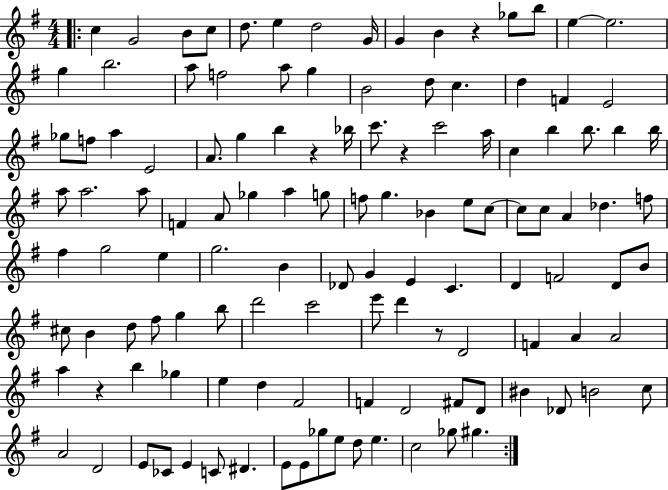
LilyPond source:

{
  \clef treble
  \numericTimeSignature
  \time 4/4
  \key g \major
  \repeat volta 2 { \bar ".|:" c''4 g'2 b'8 c''8 | d''8. e''4 d''2 g'16 | g'4 b'4 r4 ges''8 b''8 | e''4~ e''2. | \break g''4 b''2. | a''8 f''2 a''8 g''4 | b'2 d''8 c''4. | d''4 f'4 e'2 | \break ges''8 f''8 a''4 e'2 | a'8. g''4 b''4 r4 bes''16 | c'''8. r4 c'''2 a''16 | c''4 b''4 b''8. b''4 b''16 | \break a''8 a''2. a''8 | f'4 a'8 ges''4 a''4 g''8 | f''8 g''4. bes'4 e''8 c''8~ | c''8 c''8 a'4 des''4. f''8 | \break fis''4 g''2 e''4 | g''2. b'4 | des'8 g'4 e'4 c'4. | d'4 f'2 d'8 b'8 | \break cis''8 b'4 d''8 fis''8 g''4 b''8 | d'''2 c'''2 | e'''8 d'''4 r8 d'2 | f'4 a'4 a'2 | \break a''4 r4 b''4 ges''4 | e''4 d''4 fis'2 | f'4 d'2 fis'8 d'8 | bis'4 des'8 b'2 c''8 | \break a'2 d'2 | e'8 ces'8 e'4 c'8 dis'4. | e'8 e'8 ges''8 e''8 d''8 e''4. | c''2 ges''8 gis''4. | \break }
}